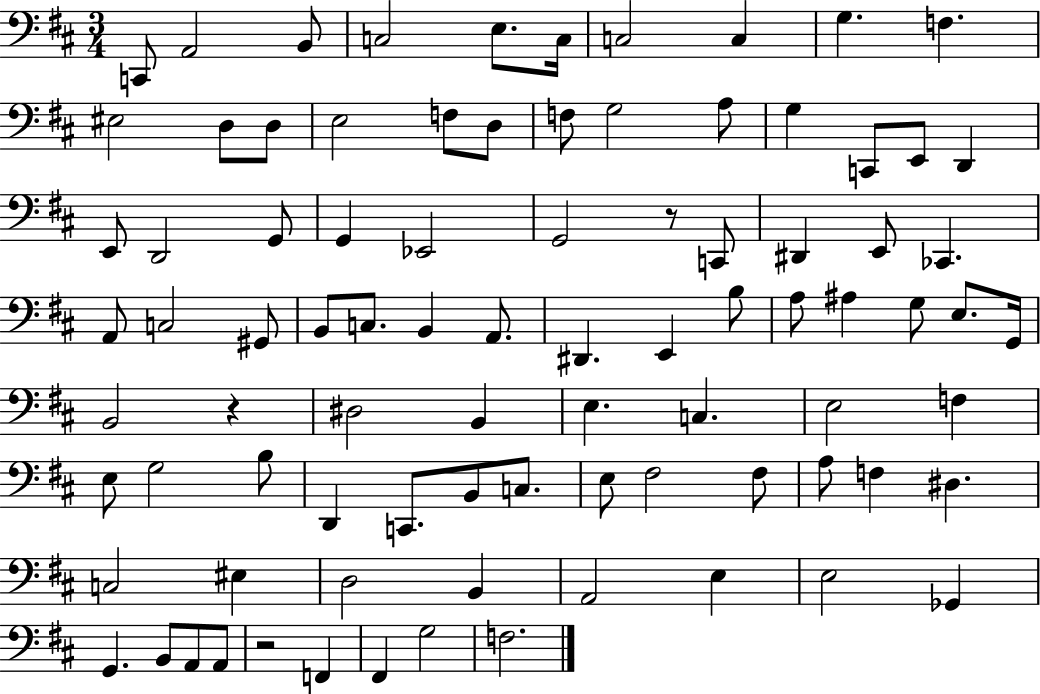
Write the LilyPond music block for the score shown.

{
  \clef bass
  \numericTimeSignature
  \time 3/4
  \key d \major
  c,8 a,2 b,8 | c2 e8. c16 | c2 c4 | g4. f4. | \break eis2 d8 d8 | e2 f8 d8 | f8 g2 a8 | g4 c,8 e,8 d,4 | \break e,8 d,2 g,8 | g,4 ees,2 | g,2 r8 c,8 | dis,4 e,8 ces,4. | \break a,8 c2 gis,8 | b,8 c8. b,4 a,8. | dis,4. e,4 b8 | a8 ais4 g8 e8. g,16 | \break b,2 r4 | dis2 b,4 | e4. c4. | e2 f4 | \break e8 g2 b8 | d,4 c,8. b,8 c8. | e8 fis2 fis8 | a8 f4 dis4. | \break c2 eis4 | d2 b,4 | a,2 e4 | e2 ges,4 | \break g,4. b,8 a,8 a,8 | r2 f,4 | fis,4 g2 | f2. | \break \bar "|."
}